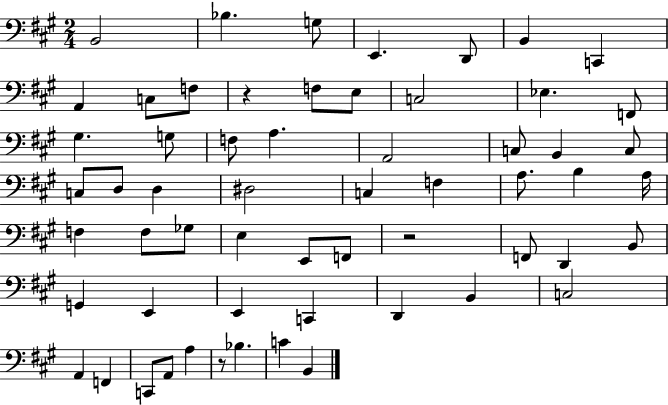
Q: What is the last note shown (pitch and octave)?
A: B2